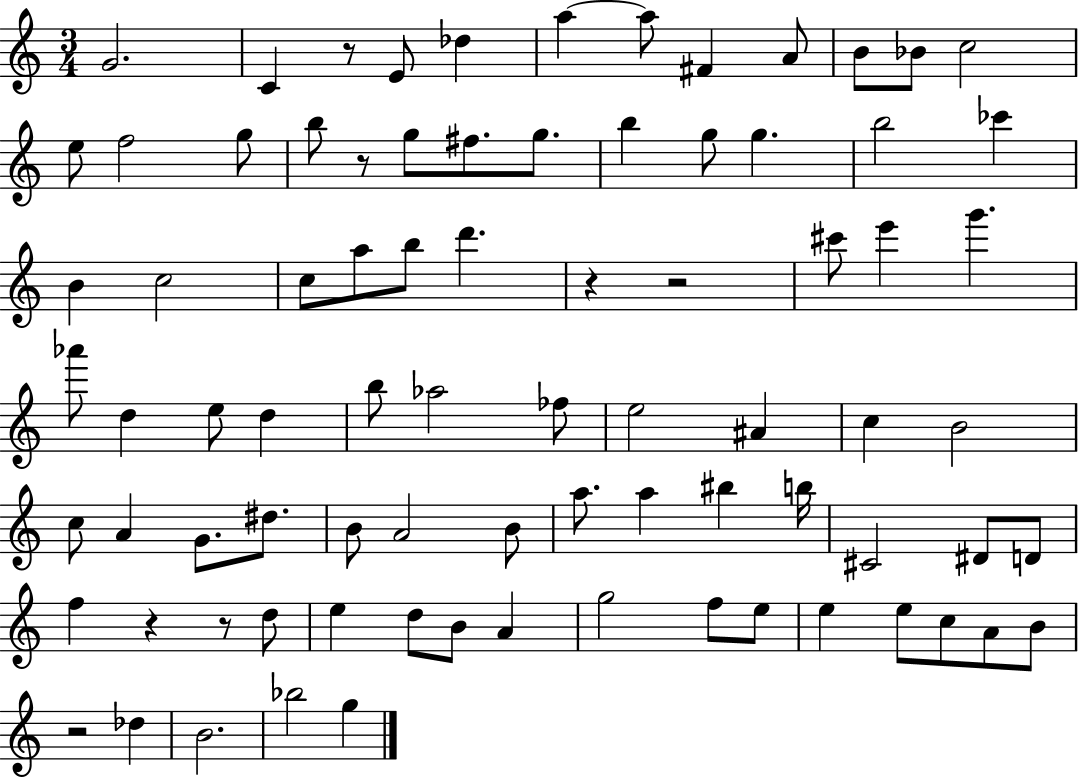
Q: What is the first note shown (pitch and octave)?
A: G4